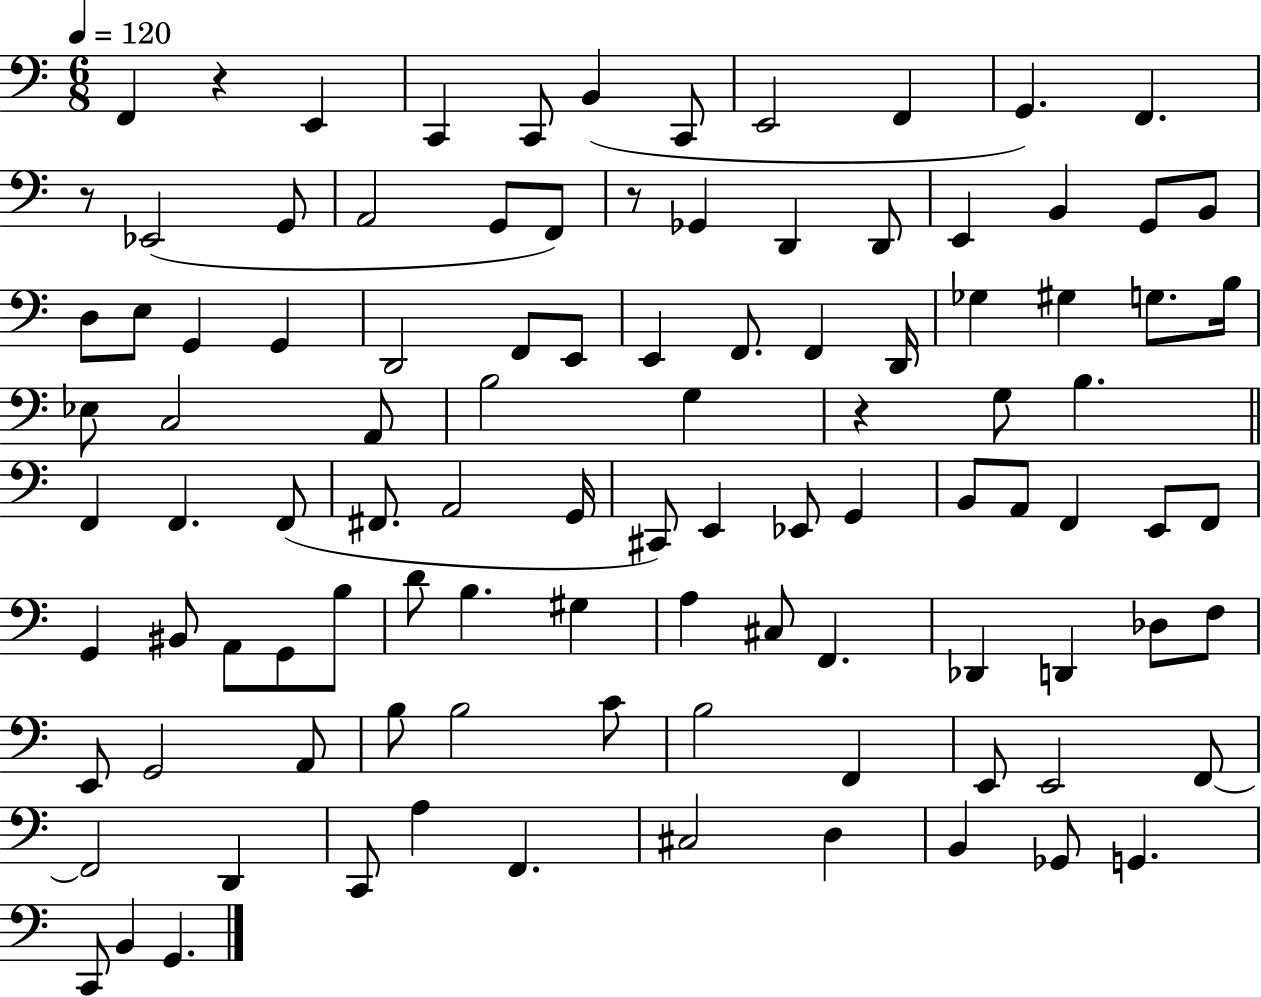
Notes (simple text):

F2/q R/q E2/q C2/q C2/e B2/q C2/e E2/h F2/q G2/q. F2/q. R/e Eb2/h G2/e A2/h G2/e F2/e R/e Gb2/q D2/q D2/e E2/q B2/q G2/e B2/e D3/e E3/e G2/q G2/q D2/h F2/e E2/e E2/q F2/e. F2/q D2/s Gb3/q G#3/q G3/e. B3/s Eb3/e C3/h A2/e B3/h G3/q R/q G3/e B3/q. F2/q F2/q. F2/e F#2/e. A2/h G2/s C#2/e E2/q Eb2/e G2/q B2/e A2/e F2/q E2/e F2/e G2/q B#2/e A2/e G2/e B3/e D4/e B3/q. G#3/q A3/q C#3/e F2/q. Db2/q D2/q Db3/e F3/e E2/e G2/h A2/e B3/e B3/h C4/e B3/h F2/q E2/e E2/h F2/e F2/h D2/q C2/e A3/q F2/q. C#3/h D3/q B2/q Gb2/e G2/q. C2/e B2/q G2/q.